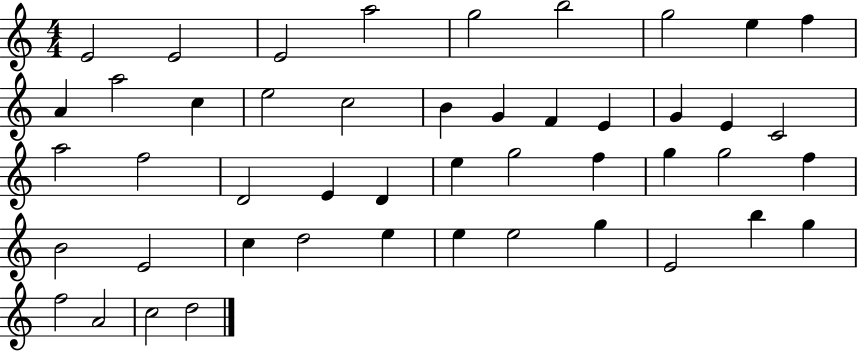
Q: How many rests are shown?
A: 0